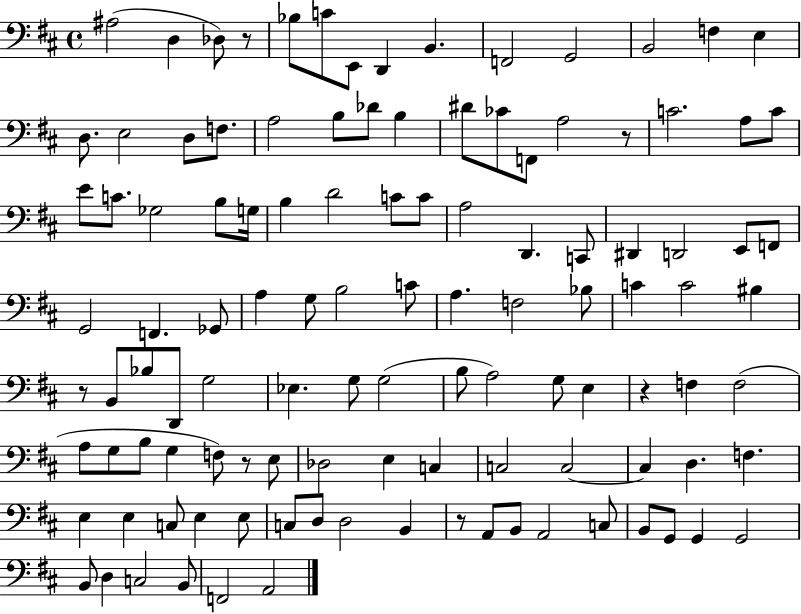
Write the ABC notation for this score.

X:1
T:
M:C
L:1/8
K:D clef=bass
(^A,4 D,2 _D,) z | _B, =C E,, D,,2 =B,,3 | =F,,4 G,,4 | B,,4 =F,2 E,2 |
D,3/2 E,4 D, =F,3/2 | A,4 B, _D B,2 | ^D _C =F,, A,4 z | =C6 A, =C |
E =C3/2 _G,4 B, =G,/2 | B,2 D4 =C =C | A,4 D,,3 =C,, | ^D,,2 =D,,4 E,, =F,, |
G,,4 =F,,3 _G,, | A,2 G, B,4 =C | A,3 =F,4 _B, | =C2 =C4 ^B,2 |
z B,, _B, D,, G,4 | _E,3 G, (G,4 | B, A,4) G, E,2 | z2 =F,2 (=F,4 |
A, G, B, G,2 =F,) z E, | _D,4 E,2 =C,2 | =C,4 =C,4- | =C,2 D,3 =F,3 |
E,2 E,2 =C, E,2 E, | =C, D, D,4 B,,2 | z A,, B,, A,,4 =C, | B,, G,, G,,2 G,,4 |
B,, D,2 =C,4 B,, | =F,,4 A,,4 |]